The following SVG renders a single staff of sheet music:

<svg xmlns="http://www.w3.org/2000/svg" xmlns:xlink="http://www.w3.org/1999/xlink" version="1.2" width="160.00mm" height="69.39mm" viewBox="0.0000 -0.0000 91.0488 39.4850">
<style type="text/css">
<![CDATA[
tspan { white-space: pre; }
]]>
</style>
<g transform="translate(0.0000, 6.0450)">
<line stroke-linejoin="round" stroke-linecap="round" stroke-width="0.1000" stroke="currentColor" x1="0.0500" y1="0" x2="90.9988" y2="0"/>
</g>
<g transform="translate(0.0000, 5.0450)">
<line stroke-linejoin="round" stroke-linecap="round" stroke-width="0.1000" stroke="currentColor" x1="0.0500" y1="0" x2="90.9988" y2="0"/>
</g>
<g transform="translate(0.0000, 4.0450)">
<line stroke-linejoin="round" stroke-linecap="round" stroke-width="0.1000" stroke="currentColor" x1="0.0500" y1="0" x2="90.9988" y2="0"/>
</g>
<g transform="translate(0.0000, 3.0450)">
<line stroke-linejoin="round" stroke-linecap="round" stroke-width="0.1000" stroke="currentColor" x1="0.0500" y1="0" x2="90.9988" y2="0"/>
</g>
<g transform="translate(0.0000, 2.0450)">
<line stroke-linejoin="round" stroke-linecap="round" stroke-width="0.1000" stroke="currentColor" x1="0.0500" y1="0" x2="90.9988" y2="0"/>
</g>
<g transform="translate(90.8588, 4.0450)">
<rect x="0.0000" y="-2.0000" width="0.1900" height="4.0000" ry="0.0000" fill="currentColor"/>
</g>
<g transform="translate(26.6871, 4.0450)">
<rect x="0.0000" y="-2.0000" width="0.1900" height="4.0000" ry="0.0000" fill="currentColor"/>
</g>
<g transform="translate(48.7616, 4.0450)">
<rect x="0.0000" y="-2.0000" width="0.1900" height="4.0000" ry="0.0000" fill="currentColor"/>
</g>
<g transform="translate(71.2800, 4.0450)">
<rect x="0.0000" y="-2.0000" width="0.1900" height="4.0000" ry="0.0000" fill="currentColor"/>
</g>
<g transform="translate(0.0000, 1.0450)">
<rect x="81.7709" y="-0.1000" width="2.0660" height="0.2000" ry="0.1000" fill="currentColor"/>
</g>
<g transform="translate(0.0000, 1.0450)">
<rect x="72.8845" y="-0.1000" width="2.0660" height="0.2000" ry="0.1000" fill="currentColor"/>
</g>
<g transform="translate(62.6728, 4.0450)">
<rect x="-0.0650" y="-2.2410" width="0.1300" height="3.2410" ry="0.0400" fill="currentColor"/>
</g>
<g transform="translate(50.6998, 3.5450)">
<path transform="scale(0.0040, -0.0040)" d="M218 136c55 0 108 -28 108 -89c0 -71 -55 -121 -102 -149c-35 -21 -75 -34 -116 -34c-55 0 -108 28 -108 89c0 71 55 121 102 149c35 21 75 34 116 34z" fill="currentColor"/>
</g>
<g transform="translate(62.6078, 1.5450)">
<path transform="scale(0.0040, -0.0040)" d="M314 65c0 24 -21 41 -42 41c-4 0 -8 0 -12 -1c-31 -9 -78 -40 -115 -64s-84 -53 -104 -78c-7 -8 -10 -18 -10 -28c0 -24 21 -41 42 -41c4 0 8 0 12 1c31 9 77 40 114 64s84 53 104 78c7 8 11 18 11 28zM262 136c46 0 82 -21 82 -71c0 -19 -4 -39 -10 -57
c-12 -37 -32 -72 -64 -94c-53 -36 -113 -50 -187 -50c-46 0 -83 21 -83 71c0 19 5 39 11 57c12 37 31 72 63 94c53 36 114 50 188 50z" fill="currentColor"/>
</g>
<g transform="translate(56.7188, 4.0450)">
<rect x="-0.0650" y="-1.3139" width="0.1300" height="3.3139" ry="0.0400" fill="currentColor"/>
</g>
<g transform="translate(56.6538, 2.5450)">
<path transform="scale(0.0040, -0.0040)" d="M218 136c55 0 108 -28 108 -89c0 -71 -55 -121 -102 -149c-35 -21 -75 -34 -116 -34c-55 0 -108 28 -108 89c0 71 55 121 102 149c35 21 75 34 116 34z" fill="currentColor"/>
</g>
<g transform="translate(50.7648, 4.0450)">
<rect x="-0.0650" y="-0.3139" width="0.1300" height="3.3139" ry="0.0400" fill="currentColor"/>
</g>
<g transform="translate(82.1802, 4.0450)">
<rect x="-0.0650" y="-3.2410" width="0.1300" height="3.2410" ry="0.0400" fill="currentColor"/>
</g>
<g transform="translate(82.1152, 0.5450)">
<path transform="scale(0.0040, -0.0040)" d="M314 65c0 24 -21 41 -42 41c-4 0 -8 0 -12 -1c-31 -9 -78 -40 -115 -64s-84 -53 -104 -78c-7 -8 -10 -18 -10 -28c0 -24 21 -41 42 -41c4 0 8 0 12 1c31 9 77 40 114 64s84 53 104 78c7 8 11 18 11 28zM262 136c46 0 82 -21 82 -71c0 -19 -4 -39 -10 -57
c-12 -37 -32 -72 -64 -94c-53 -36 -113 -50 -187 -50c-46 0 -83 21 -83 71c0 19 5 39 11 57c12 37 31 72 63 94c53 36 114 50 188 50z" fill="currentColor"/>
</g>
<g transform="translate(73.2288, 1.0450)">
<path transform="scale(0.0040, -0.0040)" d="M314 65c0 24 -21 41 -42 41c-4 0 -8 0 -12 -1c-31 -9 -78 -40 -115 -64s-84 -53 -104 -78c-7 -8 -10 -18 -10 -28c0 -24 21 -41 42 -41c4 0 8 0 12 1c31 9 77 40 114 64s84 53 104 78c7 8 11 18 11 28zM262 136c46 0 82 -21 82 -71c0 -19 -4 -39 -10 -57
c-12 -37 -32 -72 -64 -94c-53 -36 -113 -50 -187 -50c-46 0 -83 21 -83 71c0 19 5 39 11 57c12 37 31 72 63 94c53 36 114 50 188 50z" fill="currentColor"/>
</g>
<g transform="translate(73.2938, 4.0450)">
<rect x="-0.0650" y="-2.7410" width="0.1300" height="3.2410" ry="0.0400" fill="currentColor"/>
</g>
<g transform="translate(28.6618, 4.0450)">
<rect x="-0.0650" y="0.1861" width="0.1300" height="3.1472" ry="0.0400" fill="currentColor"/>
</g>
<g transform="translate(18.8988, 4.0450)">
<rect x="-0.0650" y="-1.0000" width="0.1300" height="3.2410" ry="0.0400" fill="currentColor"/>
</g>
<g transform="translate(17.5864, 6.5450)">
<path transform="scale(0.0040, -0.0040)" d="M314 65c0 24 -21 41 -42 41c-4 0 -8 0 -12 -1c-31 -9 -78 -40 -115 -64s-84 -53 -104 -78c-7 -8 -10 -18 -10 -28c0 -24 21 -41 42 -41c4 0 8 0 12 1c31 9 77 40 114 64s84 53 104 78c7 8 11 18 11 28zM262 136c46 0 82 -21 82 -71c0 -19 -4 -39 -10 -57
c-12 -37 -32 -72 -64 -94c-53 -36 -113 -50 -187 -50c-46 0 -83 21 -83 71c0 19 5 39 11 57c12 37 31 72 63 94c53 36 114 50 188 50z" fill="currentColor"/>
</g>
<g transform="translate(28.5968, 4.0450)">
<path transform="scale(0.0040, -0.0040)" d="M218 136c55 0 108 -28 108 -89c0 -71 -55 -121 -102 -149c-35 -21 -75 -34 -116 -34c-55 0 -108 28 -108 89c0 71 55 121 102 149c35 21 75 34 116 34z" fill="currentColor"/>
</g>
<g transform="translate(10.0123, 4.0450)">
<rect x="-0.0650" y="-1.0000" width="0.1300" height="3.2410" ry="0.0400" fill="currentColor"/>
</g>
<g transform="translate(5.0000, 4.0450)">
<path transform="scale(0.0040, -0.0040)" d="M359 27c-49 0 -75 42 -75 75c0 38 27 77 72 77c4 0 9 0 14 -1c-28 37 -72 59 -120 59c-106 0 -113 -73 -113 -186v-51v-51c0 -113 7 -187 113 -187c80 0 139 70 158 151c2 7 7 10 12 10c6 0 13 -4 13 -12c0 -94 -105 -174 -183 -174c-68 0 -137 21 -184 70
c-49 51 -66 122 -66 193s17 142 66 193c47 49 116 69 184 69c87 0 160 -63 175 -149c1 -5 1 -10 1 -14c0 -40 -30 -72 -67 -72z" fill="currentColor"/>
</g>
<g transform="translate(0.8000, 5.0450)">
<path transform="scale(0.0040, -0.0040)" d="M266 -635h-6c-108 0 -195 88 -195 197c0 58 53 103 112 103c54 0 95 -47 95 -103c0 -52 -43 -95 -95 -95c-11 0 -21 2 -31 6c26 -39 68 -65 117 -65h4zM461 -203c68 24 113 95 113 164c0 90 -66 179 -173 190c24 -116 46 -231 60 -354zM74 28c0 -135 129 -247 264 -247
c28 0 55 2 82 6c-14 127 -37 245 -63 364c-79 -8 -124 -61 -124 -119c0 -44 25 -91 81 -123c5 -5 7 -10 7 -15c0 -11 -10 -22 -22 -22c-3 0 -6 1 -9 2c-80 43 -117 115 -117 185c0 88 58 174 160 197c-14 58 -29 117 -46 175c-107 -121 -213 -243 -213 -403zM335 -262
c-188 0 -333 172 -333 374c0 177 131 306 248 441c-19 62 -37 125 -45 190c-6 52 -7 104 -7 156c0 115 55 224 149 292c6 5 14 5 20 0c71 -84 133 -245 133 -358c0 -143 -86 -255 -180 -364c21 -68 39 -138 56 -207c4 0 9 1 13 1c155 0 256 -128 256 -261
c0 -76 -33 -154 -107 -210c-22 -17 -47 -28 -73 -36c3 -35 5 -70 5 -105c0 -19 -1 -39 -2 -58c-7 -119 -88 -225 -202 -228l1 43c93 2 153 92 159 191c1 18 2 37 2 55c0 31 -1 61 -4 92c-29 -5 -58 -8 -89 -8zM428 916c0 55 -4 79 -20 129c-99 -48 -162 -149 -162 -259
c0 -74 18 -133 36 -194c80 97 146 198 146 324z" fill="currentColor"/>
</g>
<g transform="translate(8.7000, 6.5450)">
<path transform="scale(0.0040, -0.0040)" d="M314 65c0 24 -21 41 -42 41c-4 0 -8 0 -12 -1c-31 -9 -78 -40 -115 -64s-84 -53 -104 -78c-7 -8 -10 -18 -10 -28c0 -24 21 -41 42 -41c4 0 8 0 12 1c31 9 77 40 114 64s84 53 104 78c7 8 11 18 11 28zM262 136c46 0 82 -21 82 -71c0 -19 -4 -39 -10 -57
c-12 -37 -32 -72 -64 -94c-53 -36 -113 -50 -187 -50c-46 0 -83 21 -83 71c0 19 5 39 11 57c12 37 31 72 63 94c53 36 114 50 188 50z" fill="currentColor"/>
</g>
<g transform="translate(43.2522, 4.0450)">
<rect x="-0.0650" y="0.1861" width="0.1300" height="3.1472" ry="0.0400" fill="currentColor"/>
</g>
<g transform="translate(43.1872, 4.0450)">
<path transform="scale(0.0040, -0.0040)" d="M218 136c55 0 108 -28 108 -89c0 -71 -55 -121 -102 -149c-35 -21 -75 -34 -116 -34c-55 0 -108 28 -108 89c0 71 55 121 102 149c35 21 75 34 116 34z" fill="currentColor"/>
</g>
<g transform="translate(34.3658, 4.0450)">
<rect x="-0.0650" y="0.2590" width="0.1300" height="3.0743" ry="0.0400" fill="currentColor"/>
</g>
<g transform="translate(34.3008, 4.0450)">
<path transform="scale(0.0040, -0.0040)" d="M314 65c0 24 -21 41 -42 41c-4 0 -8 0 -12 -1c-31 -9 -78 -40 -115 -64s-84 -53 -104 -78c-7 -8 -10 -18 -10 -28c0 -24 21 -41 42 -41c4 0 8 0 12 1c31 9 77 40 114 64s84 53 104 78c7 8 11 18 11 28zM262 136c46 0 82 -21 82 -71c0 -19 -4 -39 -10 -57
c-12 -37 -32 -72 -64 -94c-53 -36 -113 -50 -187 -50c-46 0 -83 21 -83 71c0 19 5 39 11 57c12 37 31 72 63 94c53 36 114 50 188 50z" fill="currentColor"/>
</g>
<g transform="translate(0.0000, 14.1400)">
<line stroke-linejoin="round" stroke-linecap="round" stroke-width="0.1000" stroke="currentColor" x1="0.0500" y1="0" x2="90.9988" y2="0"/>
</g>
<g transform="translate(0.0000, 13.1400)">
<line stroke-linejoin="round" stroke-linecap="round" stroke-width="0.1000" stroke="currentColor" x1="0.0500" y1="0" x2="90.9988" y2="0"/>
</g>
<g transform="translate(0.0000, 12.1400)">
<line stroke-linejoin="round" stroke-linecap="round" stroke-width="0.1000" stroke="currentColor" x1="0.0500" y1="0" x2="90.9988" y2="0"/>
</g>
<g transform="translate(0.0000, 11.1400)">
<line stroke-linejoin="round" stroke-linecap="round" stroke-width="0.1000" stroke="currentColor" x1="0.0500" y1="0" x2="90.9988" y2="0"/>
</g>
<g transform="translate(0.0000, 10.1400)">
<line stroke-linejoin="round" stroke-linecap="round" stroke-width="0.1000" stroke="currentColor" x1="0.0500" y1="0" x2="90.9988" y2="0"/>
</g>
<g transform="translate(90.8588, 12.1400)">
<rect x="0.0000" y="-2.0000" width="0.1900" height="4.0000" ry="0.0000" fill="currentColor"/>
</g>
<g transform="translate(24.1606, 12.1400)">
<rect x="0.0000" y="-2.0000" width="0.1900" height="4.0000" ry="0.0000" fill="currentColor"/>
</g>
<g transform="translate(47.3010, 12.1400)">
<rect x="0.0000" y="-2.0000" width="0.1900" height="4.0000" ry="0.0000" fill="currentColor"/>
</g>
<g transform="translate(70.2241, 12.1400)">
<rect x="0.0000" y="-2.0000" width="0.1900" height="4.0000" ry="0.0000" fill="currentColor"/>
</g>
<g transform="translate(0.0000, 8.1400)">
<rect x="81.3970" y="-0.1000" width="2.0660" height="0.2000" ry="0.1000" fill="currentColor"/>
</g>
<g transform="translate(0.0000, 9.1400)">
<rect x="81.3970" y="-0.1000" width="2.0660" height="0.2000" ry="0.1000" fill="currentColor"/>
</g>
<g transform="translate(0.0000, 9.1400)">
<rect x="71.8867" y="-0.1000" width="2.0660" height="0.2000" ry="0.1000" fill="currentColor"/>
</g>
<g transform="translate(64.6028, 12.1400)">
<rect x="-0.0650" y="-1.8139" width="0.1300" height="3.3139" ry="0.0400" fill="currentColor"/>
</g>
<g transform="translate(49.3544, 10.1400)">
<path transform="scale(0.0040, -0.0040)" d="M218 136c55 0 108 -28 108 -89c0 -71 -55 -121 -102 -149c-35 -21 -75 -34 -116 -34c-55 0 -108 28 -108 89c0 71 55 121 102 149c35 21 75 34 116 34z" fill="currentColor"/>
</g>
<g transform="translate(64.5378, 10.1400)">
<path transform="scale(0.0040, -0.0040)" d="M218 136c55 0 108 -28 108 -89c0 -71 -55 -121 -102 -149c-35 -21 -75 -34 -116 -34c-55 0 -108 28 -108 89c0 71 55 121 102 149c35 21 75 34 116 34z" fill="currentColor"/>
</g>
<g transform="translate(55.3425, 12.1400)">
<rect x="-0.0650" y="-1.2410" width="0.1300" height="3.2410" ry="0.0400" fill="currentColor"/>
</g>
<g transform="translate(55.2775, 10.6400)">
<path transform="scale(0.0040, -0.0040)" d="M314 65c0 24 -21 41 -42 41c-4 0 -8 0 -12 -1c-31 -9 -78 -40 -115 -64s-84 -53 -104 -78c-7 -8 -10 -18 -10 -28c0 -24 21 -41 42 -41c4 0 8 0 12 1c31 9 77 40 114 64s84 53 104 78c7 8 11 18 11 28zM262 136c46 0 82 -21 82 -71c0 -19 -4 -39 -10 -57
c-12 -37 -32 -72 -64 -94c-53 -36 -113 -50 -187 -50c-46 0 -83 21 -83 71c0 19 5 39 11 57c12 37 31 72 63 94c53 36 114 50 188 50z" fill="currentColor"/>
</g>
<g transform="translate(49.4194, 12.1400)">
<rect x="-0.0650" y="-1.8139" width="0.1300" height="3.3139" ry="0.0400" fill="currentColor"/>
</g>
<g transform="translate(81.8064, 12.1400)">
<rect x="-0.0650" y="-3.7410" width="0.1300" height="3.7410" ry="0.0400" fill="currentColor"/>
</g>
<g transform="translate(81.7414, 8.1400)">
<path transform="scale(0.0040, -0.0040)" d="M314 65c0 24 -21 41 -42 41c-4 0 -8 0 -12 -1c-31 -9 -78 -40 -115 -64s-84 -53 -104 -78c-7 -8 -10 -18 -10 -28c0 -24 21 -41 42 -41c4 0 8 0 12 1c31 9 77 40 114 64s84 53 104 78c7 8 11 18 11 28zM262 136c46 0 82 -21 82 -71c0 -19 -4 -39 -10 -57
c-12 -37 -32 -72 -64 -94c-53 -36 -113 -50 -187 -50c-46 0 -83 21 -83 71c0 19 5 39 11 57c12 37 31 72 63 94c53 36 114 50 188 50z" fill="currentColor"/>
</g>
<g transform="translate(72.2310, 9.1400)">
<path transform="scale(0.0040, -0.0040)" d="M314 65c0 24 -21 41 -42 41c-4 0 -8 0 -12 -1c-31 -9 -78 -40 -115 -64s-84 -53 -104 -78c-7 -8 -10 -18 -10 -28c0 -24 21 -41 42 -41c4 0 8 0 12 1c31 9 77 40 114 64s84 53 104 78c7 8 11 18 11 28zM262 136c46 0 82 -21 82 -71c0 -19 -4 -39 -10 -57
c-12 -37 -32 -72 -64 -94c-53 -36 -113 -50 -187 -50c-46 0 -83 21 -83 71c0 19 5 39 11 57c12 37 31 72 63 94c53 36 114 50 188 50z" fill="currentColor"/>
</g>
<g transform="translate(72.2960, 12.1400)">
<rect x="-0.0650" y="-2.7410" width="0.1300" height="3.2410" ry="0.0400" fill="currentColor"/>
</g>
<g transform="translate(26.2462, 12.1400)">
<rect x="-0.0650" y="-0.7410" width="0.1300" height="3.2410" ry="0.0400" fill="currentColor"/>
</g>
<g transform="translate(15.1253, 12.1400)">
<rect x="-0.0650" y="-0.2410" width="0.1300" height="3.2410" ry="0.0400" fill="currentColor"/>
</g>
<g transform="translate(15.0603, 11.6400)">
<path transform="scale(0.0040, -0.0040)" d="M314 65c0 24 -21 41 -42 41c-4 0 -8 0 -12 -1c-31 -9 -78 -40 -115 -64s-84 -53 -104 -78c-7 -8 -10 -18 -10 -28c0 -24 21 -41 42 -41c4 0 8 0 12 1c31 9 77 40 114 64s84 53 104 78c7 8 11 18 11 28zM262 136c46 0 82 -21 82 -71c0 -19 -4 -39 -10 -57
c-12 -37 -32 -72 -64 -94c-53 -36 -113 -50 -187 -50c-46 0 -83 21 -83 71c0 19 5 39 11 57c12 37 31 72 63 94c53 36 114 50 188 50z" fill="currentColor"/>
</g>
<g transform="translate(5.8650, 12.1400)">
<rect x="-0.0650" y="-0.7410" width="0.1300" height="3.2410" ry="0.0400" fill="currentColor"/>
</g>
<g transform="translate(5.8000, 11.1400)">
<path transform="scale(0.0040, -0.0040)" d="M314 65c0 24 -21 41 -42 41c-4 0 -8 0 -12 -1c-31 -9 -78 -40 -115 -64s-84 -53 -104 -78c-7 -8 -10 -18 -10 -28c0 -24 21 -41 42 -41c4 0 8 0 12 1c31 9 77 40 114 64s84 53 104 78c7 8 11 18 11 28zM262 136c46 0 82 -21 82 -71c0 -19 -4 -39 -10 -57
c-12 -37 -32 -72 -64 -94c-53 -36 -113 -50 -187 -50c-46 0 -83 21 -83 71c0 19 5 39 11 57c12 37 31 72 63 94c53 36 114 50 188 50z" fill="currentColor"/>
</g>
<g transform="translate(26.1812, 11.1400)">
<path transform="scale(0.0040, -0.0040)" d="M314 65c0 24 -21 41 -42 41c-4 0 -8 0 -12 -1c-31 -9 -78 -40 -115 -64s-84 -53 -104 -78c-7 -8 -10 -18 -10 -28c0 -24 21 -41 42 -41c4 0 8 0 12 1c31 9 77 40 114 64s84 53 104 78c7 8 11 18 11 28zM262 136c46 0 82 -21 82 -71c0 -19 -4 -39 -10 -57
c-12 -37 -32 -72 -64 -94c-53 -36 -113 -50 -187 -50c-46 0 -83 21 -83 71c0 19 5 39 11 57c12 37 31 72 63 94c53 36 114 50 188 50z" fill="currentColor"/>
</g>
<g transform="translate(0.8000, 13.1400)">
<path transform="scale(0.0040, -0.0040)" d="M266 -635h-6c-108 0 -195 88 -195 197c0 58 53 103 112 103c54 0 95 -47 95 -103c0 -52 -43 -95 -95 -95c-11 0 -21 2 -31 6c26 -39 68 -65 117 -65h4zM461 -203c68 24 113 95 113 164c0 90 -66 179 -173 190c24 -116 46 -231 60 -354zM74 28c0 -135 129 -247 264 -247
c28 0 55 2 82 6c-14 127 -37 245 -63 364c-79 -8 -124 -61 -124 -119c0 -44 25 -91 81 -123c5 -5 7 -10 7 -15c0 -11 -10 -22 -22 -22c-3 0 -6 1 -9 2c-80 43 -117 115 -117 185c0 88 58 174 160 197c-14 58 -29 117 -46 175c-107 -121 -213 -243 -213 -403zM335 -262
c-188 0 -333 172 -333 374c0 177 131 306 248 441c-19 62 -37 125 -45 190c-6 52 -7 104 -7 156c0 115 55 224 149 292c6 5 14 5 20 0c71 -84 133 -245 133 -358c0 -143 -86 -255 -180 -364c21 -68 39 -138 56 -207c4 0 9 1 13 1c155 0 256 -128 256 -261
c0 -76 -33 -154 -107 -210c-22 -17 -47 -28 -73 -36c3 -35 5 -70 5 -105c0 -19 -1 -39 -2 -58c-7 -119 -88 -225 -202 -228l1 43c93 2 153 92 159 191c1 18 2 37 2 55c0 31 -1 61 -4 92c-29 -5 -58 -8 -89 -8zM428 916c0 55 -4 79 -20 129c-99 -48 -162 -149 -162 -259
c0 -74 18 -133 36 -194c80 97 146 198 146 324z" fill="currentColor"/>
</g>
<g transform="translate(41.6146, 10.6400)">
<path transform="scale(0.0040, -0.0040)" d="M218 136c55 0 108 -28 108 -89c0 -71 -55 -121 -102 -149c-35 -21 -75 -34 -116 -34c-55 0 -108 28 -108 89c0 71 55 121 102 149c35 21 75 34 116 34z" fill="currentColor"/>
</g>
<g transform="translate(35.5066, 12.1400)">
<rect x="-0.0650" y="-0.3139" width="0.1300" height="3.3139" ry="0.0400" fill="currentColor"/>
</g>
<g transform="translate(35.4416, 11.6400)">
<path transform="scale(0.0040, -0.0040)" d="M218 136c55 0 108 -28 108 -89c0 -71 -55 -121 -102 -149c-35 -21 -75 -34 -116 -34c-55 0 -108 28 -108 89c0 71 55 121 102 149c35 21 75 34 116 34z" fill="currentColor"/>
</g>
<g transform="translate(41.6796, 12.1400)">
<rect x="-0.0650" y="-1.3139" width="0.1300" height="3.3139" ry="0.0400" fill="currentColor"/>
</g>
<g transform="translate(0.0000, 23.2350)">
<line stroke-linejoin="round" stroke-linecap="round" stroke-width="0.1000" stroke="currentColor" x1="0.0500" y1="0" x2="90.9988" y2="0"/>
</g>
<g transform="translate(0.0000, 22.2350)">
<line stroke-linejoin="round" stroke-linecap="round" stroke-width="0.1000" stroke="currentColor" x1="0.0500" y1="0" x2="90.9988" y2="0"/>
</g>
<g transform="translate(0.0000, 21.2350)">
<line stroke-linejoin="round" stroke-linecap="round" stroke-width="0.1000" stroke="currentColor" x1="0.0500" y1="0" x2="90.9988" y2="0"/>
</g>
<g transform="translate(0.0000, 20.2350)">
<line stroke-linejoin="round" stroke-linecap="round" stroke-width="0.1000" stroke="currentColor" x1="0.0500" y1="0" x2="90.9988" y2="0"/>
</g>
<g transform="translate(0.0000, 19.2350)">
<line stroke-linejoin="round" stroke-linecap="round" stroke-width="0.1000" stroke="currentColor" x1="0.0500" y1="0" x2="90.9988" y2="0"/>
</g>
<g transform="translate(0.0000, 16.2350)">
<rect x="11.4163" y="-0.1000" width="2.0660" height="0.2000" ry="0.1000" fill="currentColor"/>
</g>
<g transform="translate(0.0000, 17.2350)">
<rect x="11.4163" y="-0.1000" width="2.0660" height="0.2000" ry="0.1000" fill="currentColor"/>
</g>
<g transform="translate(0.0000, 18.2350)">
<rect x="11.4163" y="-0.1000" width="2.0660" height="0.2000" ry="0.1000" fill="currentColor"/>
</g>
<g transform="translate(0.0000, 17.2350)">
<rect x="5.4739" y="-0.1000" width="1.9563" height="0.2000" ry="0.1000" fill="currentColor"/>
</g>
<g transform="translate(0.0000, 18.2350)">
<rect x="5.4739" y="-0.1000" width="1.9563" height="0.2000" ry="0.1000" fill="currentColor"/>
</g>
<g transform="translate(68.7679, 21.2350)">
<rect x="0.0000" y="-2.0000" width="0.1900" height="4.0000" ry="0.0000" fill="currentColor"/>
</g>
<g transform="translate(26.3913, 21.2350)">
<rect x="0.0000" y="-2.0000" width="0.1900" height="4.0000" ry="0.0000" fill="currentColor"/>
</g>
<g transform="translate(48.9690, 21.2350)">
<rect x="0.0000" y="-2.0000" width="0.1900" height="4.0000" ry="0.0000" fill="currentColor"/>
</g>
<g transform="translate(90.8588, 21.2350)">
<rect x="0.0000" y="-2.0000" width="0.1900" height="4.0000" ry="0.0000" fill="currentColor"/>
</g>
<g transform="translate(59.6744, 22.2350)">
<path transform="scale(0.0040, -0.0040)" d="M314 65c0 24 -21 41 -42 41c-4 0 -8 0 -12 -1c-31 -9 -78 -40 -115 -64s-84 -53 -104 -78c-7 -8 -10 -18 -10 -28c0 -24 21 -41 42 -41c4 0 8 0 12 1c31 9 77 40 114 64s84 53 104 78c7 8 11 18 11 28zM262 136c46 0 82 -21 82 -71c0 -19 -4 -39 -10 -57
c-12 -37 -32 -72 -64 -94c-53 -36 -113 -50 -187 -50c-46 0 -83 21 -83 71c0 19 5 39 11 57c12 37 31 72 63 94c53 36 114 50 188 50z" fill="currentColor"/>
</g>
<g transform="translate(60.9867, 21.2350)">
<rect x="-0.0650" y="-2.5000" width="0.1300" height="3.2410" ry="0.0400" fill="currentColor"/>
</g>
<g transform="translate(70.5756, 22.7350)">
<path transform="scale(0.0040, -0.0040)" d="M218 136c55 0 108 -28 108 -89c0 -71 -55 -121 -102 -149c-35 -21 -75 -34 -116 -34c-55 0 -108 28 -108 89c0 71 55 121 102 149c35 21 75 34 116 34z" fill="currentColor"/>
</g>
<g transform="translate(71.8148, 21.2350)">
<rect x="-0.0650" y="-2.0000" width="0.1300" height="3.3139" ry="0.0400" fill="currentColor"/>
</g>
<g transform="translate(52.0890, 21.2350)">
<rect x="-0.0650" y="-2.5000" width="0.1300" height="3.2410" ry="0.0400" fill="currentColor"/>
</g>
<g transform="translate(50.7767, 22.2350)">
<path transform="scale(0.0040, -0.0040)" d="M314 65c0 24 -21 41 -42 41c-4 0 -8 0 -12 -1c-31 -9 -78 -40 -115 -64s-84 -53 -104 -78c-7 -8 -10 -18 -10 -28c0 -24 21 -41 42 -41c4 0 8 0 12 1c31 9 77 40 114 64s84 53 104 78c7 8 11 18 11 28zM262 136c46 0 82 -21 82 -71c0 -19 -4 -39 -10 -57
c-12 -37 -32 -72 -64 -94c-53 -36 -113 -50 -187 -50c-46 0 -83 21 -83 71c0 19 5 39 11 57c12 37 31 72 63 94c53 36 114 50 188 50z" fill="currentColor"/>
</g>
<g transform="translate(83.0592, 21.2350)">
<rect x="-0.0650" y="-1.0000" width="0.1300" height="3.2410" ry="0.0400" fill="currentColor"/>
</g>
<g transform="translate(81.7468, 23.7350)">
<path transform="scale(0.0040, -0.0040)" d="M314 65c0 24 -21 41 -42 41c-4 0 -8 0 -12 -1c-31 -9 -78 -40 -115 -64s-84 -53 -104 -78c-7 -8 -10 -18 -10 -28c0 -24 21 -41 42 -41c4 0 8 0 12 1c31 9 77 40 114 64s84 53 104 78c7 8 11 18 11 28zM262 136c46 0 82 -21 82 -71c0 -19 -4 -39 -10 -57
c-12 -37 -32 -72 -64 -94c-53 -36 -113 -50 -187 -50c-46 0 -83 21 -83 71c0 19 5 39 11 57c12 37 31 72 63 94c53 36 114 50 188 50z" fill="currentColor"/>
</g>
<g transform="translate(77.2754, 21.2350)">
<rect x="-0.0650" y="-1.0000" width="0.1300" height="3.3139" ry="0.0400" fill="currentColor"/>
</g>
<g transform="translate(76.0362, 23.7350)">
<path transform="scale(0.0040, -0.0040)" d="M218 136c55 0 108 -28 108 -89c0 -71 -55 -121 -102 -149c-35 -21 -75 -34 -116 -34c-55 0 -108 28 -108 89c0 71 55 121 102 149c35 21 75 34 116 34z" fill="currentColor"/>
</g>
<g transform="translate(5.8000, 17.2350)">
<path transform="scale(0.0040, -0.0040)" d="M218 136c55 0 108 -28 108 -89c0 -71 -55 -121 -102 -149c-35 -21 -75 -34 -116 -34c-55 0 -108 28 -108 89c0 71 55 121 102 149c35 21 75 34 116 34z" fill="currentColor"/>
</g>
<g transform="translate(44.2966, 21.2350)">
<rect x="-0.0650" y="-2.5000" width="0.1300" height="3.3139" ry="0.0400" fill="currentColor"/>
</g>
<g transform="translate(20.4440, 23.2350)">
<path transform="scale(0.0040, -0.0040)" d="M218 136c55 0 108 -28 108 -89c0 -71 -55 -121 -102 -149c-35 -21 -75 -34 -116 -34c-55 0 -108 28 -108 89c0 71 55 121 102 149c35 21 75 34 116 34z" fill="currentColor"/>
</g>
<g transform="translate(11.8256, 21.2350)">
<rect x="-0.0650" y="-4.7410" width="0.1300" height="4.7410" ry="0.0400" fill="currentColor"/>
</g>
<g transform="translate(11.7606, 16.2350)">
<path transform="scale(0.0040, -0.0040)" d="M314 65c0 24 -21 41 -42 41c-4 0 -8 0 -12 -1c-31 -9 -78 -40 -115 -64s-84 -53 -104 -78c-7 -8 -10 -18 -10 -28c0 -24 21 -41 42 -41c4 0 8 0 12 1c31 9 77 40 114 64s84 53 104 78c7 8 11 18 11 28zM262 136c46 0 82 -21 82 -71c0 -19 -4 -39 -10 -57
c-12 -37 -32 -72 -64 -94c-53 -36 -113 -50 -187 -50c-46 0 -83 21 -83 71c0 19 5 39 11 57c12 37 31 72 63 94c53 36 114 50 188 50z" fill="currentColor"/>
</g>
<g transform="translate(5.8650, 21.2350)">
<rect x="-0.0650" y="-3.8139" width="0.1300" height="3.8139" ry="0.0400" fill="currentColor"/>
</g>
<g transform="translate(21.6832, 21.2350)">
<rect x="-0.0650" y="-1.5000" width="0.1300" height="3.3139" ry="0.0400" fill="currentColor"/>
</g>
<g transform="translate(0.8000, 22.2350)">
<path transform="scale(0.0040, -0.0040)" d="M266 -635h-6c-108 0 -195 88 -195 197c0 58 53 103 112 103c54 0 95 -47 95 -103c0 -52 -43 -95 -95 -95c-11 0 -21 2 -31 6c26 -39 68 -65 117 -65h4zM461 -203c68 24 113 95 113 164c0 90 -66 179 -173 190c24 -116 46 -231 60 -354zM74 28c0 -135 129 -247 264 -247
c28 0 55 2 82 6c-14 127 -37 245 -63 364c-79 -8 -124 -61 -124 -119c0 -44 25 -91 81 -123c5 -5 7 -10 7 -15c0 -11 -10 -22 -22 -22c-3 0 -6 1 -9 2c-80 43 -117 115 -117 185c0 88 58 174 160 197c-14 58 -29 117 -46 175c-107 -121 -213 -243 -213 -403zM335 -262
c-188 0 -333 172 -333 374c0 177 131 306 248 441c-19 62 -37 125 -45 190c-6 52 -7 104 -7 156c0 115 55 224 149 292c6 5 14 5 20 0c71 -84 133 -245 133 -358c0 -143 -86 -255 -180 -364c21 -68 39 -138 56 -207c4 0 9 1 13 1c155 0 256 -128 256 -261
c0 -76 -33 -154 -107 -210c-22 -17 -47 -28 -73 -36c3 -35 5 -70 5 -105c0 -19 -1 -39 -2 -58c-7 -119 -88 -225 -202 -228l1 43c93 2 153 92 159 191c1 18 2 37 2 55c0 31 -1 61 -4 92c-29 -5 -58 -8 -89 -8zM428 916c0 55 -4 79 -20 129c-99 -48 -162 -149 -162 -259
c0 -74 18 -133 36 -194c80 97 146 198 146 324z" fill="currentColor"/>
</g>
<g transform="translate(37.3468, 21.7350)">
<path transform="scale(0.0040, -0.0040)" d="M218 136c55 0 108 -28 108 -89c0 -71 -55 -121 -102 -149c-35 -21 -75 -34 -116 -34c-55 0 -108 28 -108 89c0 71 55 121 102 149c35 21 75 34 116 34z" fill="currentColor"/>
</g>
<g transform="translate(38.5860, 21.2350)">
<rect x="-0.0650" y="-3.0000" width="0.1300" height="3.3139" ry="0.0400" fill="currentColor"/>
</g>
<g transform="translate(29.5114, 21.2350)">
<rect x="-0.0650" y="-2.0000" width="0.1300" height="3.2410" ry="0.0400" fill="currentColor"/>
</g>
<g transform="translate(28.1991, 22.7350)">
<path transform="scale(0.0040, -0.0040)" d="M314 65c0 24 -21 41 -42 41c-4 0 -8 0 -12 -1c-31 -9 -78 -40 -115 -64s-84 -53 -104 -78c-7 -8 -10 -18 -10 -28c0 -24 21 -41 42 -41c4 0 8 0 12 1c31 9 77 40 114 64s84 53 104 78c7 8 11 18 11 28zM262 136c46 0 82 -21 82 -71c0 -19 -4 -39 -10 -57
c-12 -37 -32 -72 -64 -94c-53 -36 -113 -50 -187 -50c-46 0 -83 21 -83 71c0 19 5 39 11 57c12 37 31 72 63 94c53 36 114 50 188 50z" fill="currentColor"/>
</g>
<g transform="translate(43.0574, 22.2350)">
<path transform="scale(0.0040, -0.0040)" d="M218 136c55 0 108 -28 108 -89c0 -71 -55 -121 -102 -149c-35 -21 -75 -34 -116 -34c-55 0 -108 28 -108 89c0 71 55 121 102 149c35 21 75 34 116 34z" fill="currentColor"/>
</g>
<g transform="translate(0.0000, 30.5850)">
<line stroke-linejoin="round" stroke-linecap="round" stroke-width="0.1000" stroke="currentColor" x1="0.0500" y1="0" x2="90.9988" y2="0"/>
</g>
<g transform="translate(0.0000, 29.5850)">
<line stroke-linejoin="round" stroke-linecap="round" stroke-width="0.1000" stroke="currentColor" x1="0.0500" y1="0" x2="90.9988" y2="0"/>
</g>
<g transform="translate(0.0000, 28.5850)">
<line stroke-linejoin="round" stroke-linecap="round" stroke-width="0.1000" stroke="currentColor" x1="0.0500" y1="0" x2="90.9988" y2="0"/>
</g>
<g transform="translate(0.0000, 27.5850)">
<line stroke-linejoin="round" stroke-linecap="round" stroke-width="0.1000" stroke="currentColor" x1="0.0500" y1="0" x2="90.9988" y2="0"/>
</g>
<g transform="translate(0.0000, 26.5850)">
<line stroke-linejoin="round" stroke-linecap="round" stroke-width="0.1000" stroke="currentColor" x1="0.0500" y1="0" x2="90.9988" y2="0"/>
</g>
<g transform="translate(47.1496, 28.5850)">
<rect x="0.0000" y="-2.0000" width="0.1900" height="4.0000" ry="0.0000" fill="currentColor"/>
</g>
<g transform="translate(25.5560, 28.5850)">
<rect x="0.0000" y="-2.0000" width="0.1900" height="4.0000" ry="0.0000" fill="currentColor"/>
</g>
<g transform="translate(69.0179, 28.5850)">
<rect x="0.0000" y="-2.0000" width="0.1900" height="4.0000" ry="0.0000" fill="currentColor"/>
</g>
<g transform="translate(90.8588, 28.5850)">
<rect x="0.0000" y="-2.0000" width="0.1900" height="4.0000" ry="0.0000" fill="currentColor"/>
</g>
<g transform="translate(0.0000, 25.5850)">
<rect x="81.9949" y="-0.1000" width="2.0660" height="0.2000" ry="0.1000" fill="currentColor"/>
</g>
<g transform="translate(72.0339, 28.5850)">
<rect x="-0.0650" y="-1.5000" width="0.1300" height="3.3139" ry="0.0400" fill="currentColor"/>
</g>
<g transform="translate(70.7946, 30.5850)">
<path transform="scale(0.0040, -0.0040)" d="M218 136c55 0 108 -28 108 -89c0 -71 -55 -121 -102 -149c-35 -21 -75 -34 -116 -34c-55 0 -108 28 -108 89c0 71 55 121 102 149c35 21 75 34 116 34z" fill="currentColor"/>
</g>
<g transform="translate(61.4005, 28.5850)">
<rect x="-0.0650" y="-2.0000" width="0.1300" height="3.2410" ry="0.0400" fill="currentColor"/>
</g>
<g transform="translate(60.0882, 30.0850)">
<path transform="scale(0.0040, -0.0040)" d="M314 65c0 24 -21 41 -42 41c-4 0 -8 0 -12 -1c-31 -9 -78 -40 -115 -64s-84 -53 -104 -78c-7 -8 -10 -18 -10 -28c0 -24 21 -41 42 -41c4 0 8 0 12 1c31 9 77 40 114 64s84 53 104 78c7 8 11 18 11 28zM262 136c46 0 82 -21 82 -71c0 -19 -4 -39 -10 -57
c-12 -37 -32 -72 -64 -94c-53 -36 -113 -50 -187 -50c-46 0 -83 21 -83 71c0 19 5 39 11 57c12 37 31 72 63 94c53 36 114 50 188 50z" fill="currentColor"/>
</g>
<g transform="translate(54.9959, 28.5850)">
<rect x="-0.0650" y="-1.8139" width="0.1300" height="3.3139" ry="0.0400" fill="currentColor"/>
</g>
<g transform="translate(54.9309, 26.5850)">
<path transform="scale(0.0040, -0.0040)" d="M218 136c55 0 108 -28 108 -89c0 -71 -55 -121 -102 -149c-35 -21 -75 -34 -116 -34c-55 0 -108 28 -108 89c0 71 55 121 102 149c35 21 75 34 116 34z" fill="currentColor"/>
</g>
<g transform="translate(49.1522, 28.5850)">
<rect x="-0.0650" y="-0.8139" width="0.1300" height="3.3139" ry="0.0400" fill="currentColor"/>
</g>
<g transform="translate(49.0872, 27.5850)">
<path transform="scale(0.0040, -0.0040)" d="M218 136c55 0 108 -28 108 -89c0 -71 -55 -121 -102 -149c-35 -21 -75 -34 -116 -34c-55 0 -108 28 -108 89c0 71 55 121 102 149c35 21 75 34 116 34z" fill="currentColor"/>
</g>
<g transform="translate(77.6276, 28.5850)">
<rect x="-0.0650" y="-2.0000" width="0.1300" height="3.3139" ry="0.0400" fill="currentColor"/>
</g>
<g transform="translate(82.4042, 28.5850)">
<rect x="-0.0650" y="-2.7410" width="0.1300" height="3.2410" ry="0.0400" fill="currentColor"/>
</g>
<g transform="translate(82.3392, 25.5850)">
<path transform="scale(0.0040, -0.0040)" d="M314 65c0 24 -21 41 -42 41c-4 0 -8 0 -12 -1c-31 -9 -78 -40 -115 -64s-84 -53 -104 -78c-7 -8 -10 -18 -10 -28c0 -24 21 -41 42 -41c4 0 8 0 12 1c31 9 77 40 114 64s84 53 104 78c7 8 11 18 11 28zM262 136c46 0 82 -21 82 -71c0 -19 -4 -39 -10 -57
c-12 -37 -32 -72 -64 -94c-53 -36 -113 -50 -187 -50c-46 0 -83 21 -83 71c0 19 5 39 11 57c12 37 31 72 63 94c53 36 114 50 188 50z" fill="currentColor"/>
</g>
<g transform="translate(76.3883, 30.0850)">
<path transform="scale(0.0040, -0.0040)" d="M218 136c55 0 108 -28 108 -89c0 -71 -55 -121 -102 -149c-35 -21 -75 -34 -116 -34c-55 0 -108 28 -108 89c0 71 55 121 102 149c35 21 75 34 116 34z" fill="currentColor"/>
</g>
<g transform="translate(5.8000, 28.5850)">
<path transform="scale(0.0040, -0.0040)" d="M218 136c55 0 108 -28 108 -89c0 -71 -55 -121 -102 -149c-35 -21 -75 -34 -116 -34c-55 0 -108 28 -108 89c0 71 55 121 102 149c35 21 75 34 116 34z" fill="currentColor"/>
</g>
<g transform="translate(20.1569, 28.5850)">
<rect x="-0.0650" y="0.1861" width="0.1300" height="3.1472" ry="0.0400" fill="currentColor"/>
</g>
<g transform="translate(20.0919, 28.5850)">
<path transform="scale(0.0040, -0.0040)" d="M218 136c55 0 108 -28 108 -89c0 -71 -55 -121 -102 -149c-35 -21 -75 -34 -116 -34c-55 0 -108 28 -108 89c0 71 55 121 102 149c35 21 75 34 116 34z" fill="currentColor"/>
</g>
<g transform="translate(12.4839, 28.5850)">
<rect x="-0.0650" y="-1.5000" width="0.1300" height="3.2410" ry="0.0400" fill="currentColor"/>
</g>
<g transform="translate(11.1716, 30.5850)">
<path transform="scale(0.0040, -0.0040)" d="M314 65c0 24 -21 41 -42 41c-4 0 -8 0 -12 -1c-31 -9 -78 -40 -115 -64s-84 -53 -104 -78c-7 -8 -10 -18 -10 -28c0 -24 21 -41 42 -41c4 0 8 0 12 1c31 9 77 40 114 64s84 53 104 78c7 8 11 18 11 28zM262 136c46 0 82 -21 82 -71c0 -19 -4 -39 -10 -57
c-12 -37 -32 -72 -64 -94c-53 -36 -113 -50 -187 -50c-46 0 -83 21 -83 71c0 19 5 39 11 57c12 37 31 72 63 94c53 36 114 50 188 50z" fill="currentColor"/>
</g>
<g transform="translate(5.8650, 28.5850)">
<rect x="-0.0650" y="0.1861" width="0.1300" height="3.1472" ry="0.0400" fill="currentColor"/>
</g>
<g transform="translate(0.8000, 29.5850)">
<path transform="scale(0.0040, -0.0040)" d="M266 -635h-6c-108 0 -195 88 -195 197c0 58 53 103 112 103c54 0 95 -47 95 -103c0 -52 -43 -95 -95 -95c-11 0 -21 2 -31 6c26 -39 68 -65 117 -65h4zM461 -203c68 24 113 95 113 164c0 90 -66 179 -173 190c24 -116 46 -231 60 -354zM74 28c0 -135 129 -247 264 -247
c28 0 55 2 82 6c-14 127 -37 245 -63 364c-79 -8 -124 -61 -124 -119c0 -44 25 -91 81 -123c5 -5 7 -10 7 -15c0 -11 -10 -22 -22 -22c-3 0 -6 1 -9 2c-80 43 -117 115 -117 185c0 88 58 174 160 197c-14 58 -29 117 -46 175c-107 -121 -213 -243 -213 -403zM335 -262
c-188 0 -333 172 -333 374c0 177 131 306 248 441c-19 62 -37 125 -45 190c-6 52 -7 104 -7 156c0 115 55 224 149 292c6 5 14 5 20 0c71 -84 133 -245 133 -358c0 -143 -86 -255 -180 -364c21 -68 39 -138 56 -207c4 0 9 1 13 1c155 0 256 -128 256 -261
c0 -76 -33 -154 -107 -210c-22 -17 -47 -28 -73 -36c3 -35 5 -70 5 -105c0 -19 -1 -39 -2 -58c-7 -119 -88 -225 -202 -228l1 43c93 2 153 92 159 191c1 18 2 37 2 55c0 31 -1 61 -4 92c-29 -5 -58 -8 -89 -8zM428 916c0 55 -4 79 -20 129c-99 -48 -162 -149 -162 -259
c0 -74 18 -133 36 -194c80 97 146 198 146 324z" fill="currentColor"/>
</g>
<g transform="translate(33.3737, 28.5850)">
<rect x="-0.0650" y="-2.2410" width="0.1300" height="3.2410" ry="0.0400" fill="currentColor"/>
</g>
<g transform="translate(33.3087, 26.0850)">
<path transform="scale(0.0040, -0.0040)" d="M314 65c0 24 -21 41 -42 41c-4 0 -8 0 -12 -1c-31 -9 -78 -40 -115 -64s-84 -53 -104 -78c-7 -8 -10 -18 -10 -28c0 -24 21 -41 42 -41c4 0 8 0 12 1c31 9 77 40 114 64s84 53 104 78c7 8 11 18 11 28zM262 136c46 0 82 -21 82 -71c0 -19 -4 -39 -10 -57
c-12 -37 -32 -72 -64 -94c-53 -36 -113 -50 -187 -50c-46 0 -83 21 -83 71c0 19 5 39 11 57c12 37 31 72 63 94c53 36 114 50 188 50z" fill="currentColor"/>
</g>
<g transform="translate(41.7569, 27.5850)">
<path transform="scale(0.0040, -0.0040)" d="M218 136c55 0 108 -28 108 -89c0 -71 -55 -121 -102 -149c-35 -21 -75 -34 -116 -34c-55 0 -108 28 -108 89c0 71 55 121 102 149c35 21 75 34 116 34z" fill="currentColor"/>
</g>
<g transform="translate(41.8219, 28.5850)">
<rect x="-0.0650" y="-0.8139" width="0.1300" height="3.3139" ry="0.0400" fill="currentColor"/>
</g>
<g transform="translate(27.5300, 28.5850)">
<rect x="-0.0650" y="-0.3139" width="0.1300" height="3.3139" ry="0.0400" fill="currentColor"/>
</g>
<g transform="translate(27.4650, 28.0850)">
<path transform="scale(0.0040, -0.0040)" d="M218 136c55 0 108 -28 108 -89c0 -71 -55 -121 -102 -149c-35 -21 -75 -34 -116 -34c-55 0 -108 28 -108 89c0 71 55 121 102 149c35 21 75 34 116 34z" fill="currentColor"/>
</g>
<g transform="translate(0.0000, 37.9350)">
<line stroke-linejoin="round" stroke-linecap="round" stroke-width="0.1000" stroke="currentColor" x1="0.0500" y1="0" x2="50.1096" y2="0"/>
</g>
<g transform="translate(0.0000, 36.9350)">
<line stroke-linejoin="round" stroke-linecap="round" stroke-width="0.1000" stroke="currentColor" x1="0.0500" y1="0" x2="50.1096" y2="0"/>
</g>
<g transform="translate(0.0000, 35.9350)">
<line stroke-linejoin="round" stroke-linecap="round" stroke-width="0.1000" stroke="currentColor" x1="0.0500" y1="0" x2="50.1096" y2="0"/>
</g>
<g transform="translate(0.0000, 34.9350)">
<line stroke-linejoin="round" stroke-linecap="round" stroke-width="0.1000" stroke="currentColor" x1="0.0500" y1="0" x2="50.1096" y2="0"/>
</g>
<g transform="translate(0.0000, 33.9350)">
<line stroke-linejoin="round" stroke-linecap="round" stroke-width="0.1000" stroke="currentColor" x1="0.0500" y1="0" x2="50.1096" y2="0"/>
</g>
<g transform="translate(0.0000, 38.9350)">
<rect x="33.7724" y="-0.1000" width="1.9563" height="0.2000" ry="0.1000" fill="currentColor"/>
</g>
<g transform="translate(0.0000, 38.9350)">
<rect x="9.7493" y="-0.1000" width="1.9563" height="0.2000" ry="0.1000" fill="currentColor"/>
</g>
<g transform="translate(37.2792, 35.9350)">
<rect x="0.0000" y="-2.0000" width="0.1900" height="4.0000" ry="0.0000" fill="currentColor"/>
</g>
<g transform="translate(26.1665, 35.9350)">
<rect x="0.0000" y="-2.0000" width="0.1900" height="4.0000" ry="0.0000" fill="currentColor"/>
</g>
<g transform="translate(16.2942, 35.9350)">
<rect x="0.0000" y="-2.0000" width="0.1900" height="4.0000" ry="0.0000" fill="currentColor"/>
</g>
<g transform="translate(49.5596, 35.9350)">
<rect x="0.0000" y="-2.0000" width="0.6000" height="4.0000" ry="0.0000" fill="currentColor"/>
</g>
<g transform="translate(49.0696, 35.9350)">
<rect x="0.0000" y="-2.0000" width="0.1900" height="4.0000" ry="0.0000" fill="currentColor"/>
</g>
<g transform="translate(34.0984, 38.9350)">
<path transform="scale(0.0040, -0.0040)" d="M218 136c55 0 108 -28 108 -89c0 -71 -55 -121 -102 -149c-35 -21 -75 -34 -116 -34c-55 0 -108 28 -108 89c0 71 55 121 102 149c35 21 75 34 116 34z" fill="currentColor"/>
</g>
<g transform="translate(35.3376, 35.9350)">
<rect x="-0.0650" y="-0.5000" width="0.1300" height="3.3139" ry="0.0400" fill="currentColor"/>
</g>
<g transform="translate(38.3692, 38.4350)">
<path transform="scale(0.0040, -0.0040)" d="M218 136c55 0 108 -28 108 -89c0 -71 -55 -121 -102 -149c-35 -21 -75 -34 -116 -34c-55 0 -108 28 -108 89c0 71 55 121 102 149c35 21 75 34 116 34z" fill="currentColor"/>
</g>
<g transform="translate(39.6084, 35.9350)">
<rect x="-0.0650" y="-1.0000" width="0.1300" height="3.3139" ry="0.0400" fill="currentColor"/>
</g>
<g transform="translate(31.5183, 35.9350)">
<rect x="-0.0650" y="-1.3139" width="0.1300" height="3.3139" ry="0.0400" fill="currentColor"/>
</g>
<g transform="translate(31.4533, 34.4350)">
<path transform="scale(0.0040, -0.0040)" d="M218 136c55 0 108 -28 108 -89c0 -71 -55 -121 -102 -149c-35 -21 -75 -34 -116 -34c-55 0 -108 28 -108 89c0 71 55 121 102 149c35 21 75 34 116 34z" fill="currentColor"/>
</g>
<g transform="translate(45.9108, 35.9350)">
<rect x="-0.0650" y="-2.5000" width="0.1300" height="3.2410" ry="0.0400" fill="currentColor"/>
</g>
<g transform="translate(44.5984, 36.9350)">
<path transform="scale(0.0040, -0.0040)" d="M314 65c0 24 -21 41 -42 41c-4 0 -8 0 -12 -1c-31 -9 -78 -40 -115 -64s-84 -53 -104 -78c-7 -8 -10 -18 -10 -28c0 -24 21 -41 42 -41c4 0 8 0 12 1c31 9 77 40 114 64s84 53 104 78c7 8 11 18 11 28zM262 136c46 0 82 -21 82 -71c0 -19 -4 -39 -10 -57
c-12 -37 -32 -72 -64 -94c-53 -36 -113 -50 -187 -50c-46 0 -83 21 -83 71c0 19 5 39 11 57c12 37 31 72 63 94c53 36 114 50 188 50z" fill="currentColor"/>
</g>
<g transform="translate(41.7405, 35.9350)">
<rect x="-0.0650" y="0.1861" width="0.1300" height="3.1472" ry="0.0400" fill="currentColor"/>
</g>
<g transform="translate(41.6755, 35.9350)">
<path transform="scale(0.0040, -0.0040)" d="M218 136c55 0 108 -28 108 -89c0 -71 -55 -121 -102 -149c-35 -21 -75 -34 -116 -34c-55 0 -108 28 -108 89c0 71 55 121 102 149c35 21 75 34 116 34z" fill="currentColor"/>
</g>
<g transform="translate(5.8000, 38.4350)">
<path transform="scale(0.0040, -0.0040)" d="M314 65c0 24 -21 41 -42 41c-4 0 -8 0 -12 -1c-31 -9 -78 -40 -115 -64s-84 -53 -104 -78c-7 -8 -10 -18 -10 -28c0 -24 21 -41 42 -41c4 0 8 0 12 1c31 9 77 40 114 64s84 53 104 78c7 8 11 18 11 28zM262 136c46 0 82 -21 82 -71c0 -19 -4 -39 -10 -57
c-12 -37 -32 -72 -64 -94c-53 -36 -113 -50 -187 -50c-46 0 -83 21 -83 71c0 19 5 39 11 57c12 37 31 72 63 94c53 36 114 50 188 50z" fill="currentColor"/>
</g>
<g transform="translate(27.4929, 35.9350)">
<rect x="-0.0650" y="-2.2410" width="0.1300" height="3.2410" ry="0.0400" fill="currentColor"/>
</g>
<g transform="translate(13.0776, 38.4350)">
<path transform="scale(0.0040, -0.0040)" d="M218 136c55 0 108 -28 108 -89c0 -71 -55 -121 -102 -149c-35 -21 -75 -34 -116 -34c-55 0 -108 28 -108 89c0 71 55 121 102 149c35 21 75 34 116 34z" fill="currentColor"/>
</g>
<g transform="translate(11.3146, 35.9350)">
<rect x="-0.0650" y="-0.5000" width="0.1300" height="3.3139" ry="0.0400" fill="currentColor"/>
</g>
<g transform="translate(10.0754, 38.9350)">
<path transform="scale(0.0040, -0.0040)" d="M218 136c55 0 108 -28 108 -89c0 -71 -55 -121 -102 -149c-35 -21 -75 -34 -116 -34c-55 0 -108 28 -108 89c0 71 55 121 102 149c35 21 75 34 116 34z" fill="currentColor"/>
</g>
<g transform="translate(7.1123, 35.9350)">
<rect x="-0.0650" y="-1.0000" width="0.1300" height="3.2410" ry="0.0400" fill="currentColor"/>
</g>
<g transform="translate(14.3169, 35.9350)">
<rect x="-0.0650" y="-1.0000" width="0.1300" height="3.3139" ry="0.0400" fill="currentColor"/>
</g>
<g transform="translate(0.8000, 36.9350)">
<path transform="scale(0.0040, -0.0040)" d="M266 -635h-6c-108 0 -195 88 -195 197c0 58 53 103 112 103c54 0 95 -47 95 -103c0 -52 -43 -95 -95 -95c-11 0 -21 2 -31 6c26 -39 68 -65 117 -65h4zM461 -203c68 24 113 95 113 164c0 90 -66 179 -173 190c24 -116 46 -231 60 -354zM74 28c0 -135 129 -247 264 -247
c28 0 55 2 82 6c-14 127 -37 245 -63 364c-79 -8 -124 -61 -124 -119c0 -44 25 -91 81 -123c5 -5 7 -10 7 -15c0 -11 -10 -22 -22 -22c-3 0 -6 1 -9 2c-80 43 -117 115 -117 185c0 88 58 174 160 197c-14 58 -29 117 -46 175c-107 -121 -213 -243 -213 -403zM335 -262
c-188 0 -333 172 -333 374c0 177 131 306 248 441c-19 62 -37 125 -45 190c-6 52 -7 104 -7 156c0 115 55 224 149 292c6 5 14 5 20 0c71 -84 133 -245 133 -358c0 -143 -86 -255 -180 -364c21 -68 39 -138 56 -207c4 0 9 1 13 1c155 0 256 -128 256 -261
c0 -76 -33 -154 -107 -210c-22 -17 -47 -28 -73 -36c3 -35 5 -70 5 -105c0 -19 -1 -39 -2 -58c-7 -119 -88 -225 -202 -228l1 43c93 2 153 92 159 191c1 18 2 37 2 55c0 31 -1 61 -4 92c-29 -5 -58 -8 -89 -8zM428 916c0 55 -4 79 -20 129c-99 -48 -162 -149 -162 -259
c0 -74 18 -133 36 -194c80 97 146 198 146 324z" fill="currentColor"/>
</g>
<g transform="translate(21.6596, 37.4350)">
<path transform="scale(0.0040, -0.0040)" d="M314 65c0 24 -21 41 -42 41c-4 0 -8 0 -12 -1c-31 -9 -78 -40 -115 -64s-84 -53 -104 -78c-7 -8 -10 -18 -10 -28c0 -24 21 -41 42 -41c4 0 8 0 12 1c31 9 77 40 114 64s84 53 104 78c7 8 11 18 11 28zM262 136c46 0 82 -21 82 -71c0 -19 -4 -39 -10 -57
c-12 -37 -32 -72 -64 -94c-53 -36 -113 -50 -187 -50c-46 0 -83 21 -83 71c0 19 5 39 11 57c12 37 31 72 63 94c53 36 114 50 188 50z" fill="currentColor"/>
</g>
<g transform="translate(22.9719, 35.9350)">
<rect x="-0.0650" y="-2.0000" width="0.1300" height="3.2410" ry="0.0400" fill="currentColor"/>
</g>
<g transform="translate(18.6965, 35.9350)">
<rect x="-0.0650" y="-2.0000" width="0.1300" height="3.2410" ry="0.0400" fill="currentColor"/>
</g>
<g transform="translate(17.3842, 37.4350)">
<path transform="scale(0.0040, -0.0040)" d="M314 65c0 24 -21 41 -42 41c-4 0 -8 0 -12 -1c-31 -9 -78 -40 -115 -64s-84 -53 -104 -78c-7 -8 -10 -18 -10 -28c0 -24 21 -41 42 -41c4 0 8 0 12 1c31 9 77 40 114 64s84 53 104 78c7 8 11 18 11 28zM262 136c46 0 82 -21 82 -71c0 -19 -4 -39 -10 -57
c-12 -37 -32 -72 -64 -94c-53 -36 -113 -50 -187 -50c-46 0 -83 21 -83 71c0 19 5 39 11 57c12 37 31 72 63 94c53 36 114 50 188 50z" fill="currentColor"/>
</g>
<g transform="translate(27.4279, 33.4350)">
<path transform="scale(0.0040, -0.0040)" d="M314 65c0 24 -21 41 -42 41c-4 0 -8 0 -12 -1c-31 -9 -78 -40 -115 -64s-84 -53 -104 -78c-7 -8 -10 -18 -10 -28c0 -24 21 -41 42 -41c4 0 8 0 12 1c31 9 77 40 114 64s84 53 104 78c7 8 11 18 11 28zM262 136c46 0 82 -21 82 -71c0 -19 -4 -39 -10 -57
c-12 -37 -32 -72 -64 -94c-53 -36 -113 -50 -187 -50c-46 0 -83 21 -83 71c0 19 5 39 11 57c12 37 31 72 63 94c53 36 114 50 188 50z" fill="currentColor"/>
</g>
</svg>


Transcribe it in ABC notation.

X:1
T:
M:C
L:1/8
K:C
D4 D4 | B2 B4 B2 | c2 e2 g4 | a4 b4 |
d4 c4 | d4 c2 e2 | f2 e4 f2 | a4 c'4 |
c'2 e'4 E2 | F4 A2 G2 | G4 G4 | F2 D2 D4 |
B2 E4 B2 | c2 g4 d2 | d2 f2 F4 | E2 F2 a4 |
D4 C2 D2 | F4 F4 | g4 e2 C2 | D2 B2 G4 |]